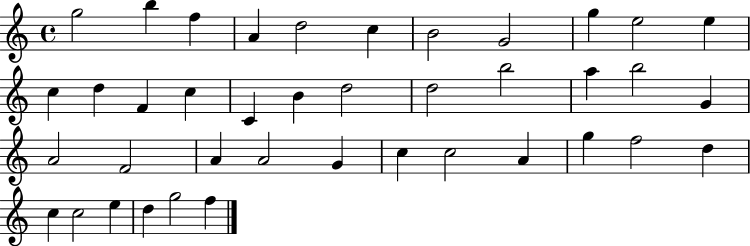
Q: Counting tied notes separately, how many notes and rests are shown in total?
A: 40